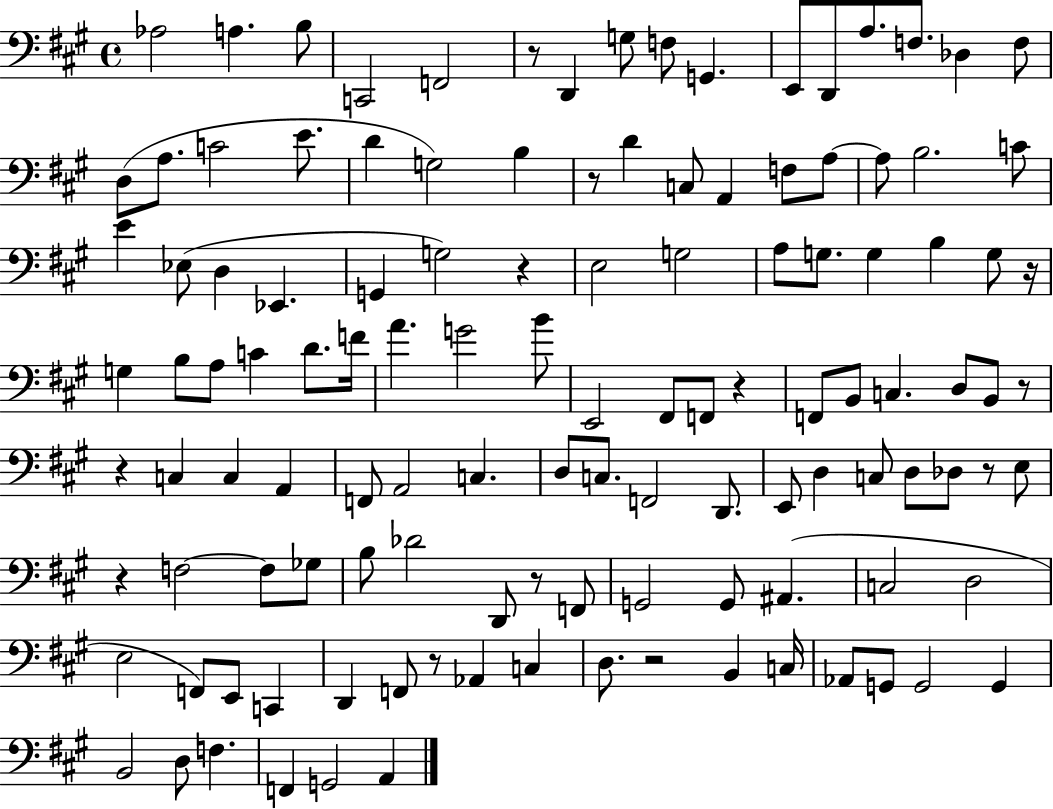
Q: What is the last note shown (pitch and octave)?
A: A2